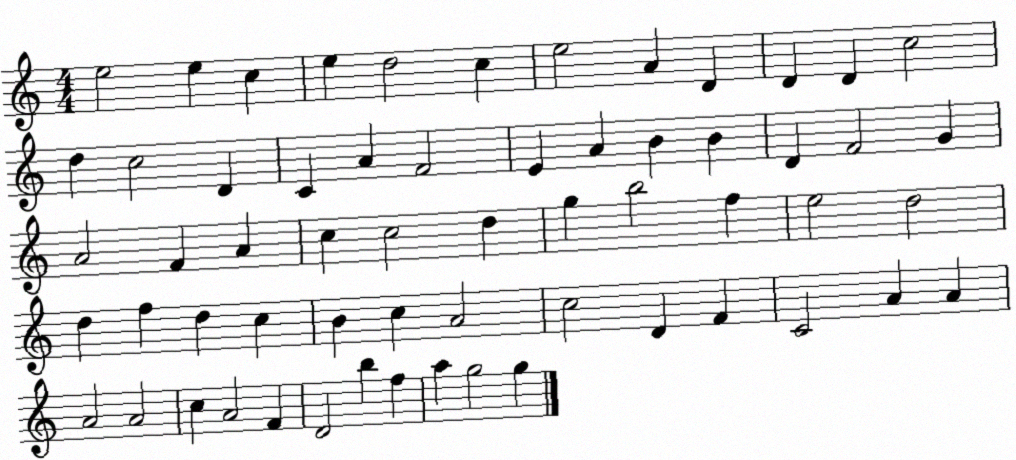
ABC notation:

X:1
T:
M:4/4
L:1/8
K:C
e4 e2 c2 | e2 d4 c2 | e4 A2 D2 | D2 D2 c4 |
d2 c4 D2 | C2 A2 F4 | E2 A2 B2 B2 | D2 F4 G2 |
A4 F2 A2 | c2 c4 d2 | g2 b4 f2 | e4 d4 |
d2 f2 d2 c2 | B2 c2 A4 | c4 D2 F2 | C4 A2 A2 |
A4 A4 | c2 A4 F2 | D4 b2 f2 | a2 g4 g2 |]